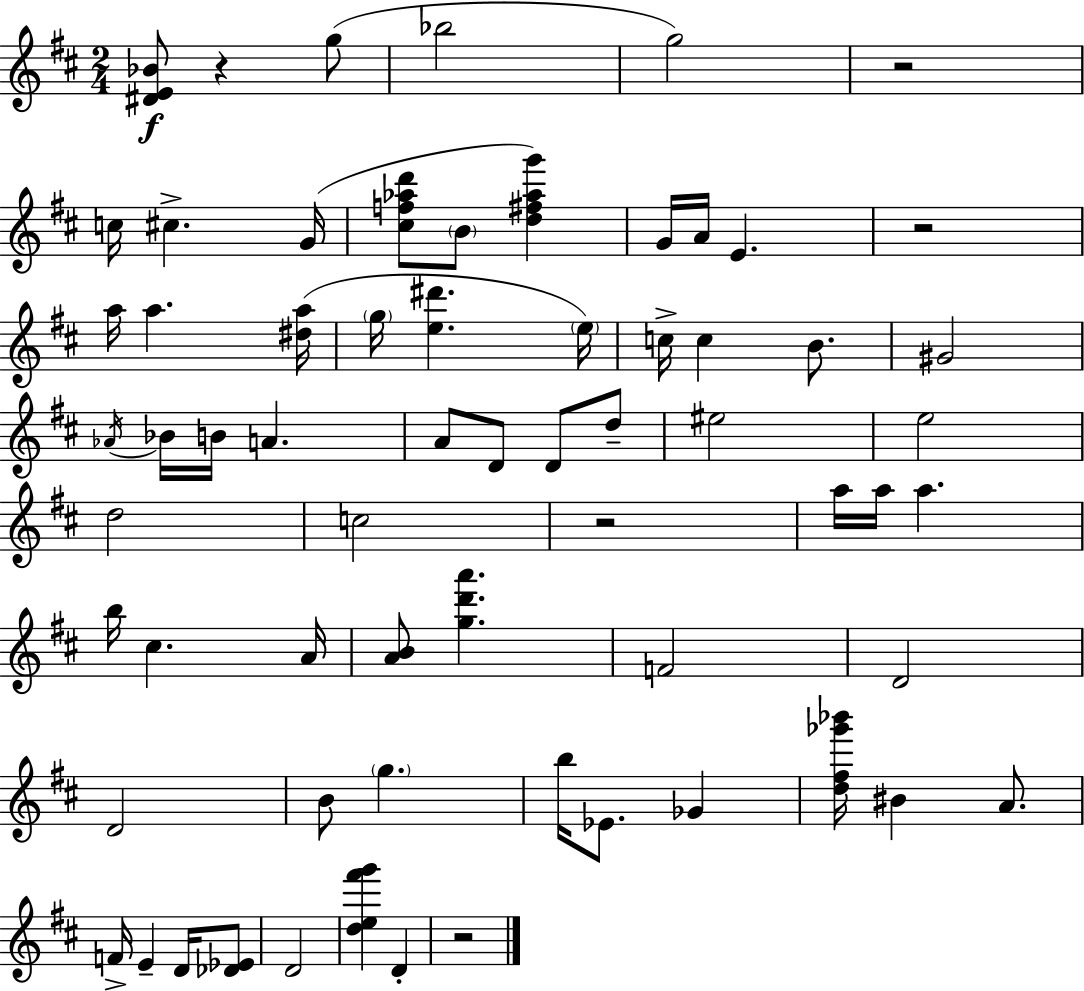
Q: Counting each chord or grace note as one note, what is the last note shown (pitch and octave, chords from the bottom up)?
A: D4